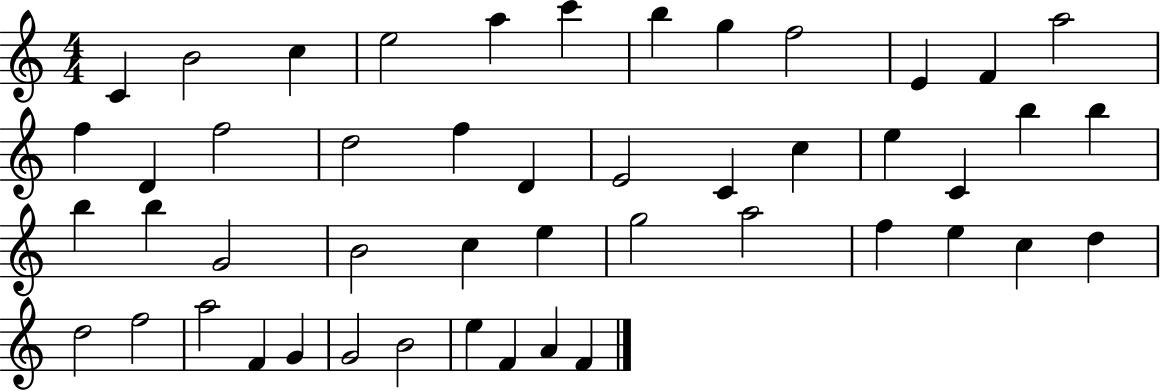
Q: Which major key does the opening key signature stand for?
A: C major